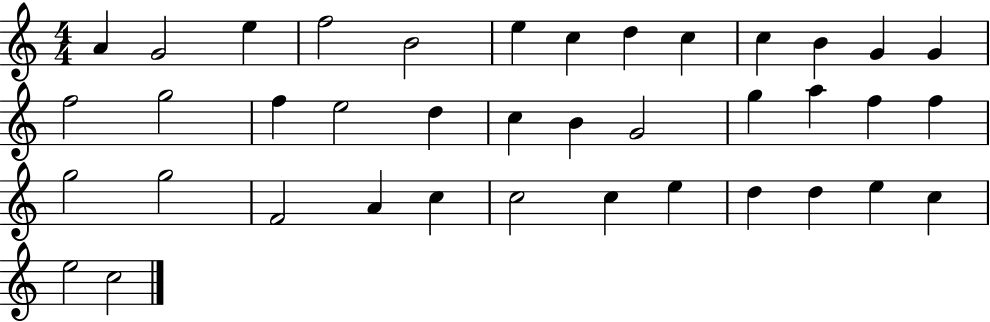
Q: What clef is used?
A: treble